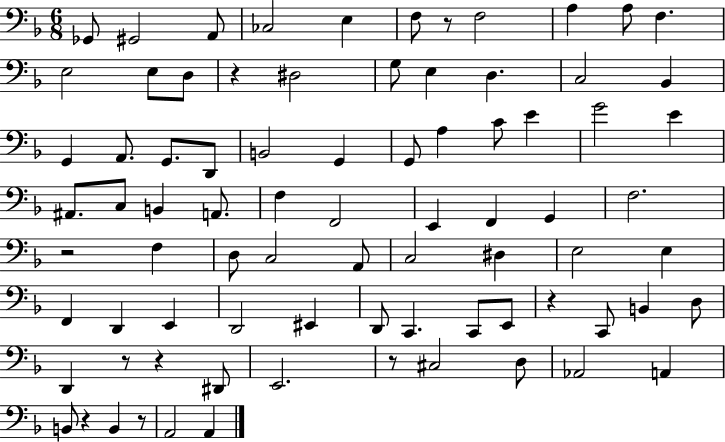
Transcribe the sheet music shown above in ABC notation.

X:1
T:
M:6/8
L:1/8
K:F clef=bass
_G,, ^G,,4 A,, | _C,4 E,2 | F, z F,4 | A,2 A, F,3 |
E,4 E, D, | z2 ^D,4 | G, E,2 D,3 | C,4 B,,2 |
G,,2 A,,3/2 G,,3/2 D,, | =B,,4 G,,2 | G,, A,2 C E2 | G4 E2 |
^A,,3/2 C, =B,,2 =A,,3/2 | F,2 F,,4 | E,,2 F,,2 G,,2 | F,6 |
z4 F,2 | D, C,4 A,, | C,4 ^D,2 | E,4 E,2 |
F,,2 D,,2 E,,2 | D,,4 ^E,,2 | D,, C,,3 C,, E,, | z2 C,, =B,,2 D, |
D,,2 z z2 ^D,, | E,,6 | z ^C,4 D, | _A,,4 =A,,2 |
=B,, z2 =B,,2 z | A,,4 A,,2 |]